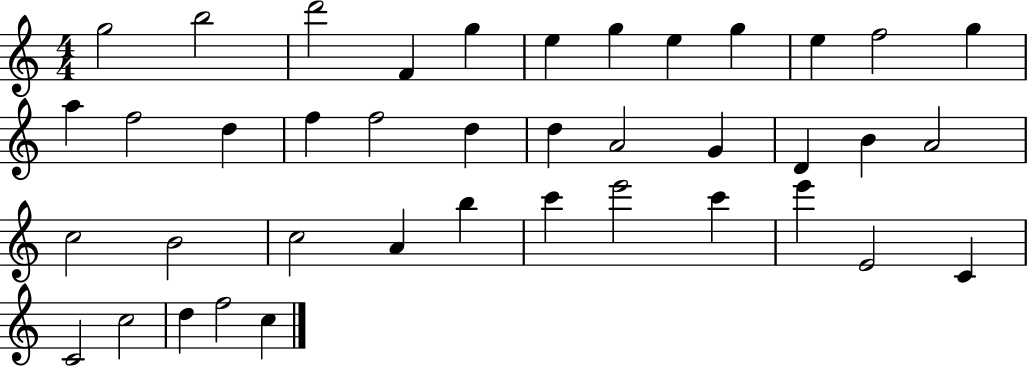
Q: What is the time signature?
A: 4/4